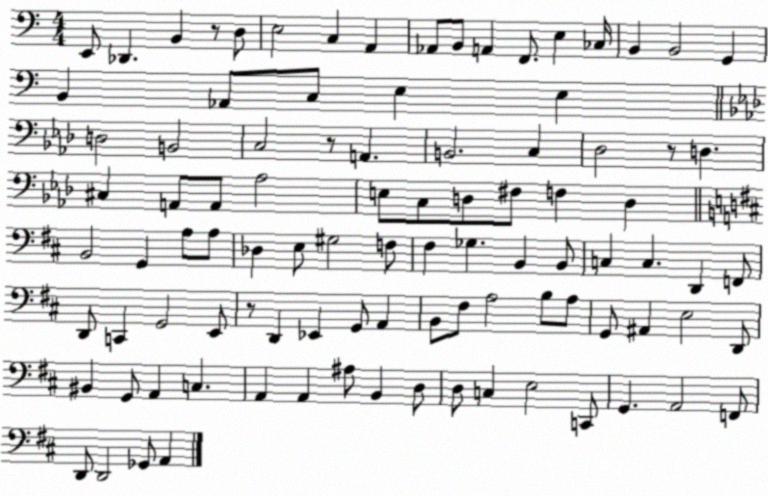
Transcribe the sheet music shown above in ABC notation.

X:1
T:
M:4/4
L:1/8
K:C clef=bass
E,, _D,,3 B,,2 z =D, | E,4 C,2 A,,2 | _A,, B,, =A,,2 F,,3/2 E,2 _C,/2 | B,,2 B,,4 G,,2 |
B,,2 _A,, C, E,2 E,2 ||
K:Ab clef=bass
=D,4 =B,,4 | C,4 z =A,,3 | =B,,6 C,2 | D,4 z =D,3 |
^C,2 =A,, =A,, _A,4 | =E, C, =D, ^F, =F,2 =D,2 ||
K:D clef=bass
B,,4 G,,2 A, A, | _D,2 E, ^G,4 =F, | F,2 _G,3 B,,2 B,, | =C,2 =C,3 D,,2 =F,, |
D,, =C,,2 G,,4 E,, | z D,,2 _E,,2 G,, A,,2 | B,, F, A,4 B, A, | G,, ^A,,2 E,4 D,, |
^B,,2 G,, A,,2 =C,3 | A,,2 A,,2 ^A, B,,2 D, | D, =C,2 E,4 =C,, | G,,3 A,,4 =F,, |
D,, D,,4 _G,, A,,2 |]